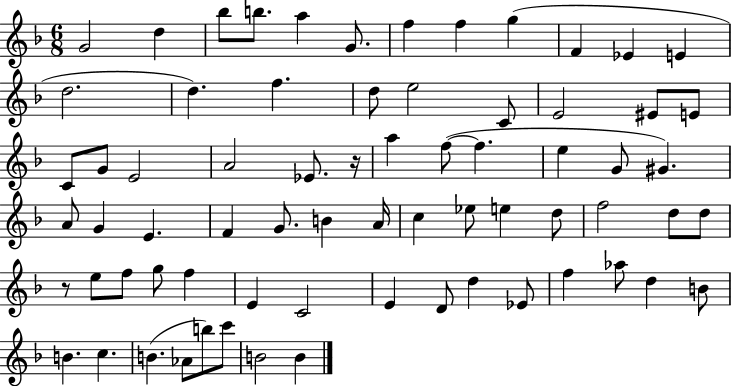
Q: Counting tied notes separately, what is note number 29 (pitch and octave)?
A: F5